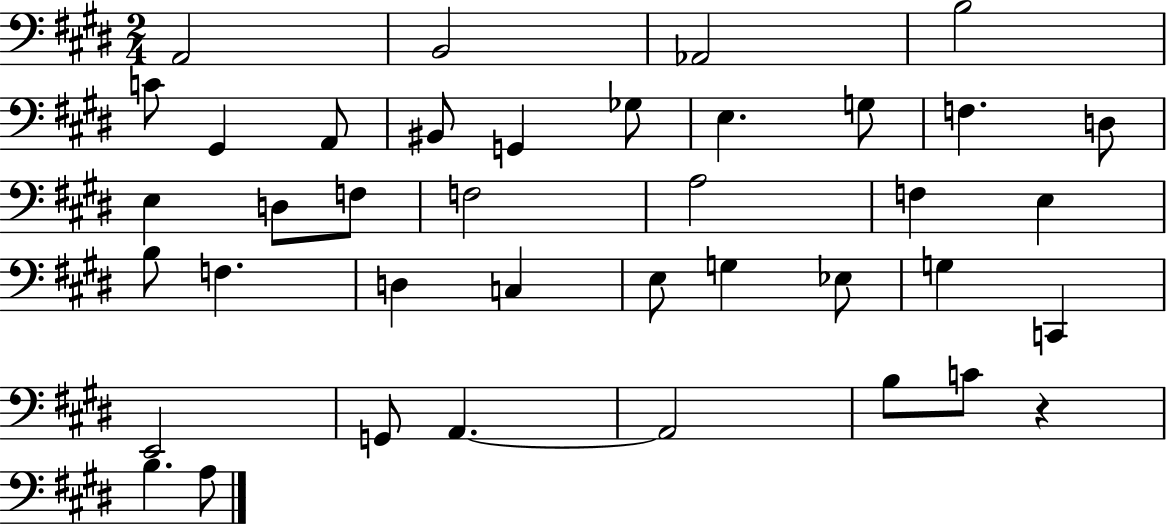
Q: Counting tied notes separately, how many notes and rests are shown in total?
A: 39